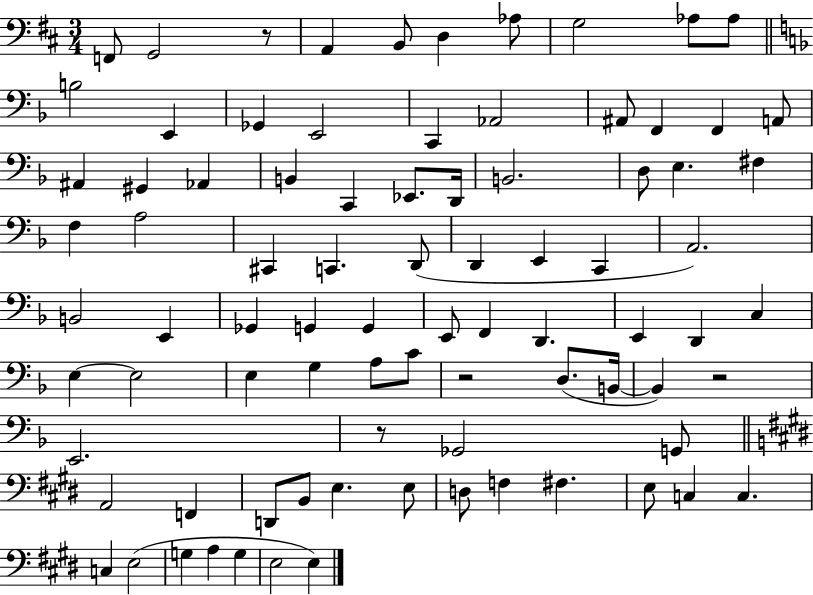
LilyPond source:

{
  \clef bass
  \numericTimeSignature
  \time 3/4
  \key d \major
  f,8 g,2 r8 | a,4 b,8 d4 aes8 | g2 aes8 aes8 | \bar "||" \break \key f \major b2 e,4 | ges,4 e,2 | c,4 aes,2 | ais,8 f,4 f,4 a,8 | \break ais,4 gis,4 aes,4 | b,4 c,4 ees,8. d,16 | b,2. | d8 e4. fis4 | \break f4 a2 | cis,4 c,4. d,8( | d,4 e,4 c,4 | a,2.) | \break b,2 e,4 | ges,4 g,4 g,4 | e,8 f,4 d,4. | e,4 d,4 c4 | \break e4~ e2 | e4 g4 a8 c'8 | r2 d8.( b,16~ | b,4) r2 | \break e,2. | r8 ges,2 g,8 | \bar "||" \break \key e \major a,2 f,4 | d,8 b,8 e4. e8 | d8 f4 fis4. | e8 c4 c4. | \break c4 e2( | g4 a4 g4 | e2 e4) | \bar "|."
}